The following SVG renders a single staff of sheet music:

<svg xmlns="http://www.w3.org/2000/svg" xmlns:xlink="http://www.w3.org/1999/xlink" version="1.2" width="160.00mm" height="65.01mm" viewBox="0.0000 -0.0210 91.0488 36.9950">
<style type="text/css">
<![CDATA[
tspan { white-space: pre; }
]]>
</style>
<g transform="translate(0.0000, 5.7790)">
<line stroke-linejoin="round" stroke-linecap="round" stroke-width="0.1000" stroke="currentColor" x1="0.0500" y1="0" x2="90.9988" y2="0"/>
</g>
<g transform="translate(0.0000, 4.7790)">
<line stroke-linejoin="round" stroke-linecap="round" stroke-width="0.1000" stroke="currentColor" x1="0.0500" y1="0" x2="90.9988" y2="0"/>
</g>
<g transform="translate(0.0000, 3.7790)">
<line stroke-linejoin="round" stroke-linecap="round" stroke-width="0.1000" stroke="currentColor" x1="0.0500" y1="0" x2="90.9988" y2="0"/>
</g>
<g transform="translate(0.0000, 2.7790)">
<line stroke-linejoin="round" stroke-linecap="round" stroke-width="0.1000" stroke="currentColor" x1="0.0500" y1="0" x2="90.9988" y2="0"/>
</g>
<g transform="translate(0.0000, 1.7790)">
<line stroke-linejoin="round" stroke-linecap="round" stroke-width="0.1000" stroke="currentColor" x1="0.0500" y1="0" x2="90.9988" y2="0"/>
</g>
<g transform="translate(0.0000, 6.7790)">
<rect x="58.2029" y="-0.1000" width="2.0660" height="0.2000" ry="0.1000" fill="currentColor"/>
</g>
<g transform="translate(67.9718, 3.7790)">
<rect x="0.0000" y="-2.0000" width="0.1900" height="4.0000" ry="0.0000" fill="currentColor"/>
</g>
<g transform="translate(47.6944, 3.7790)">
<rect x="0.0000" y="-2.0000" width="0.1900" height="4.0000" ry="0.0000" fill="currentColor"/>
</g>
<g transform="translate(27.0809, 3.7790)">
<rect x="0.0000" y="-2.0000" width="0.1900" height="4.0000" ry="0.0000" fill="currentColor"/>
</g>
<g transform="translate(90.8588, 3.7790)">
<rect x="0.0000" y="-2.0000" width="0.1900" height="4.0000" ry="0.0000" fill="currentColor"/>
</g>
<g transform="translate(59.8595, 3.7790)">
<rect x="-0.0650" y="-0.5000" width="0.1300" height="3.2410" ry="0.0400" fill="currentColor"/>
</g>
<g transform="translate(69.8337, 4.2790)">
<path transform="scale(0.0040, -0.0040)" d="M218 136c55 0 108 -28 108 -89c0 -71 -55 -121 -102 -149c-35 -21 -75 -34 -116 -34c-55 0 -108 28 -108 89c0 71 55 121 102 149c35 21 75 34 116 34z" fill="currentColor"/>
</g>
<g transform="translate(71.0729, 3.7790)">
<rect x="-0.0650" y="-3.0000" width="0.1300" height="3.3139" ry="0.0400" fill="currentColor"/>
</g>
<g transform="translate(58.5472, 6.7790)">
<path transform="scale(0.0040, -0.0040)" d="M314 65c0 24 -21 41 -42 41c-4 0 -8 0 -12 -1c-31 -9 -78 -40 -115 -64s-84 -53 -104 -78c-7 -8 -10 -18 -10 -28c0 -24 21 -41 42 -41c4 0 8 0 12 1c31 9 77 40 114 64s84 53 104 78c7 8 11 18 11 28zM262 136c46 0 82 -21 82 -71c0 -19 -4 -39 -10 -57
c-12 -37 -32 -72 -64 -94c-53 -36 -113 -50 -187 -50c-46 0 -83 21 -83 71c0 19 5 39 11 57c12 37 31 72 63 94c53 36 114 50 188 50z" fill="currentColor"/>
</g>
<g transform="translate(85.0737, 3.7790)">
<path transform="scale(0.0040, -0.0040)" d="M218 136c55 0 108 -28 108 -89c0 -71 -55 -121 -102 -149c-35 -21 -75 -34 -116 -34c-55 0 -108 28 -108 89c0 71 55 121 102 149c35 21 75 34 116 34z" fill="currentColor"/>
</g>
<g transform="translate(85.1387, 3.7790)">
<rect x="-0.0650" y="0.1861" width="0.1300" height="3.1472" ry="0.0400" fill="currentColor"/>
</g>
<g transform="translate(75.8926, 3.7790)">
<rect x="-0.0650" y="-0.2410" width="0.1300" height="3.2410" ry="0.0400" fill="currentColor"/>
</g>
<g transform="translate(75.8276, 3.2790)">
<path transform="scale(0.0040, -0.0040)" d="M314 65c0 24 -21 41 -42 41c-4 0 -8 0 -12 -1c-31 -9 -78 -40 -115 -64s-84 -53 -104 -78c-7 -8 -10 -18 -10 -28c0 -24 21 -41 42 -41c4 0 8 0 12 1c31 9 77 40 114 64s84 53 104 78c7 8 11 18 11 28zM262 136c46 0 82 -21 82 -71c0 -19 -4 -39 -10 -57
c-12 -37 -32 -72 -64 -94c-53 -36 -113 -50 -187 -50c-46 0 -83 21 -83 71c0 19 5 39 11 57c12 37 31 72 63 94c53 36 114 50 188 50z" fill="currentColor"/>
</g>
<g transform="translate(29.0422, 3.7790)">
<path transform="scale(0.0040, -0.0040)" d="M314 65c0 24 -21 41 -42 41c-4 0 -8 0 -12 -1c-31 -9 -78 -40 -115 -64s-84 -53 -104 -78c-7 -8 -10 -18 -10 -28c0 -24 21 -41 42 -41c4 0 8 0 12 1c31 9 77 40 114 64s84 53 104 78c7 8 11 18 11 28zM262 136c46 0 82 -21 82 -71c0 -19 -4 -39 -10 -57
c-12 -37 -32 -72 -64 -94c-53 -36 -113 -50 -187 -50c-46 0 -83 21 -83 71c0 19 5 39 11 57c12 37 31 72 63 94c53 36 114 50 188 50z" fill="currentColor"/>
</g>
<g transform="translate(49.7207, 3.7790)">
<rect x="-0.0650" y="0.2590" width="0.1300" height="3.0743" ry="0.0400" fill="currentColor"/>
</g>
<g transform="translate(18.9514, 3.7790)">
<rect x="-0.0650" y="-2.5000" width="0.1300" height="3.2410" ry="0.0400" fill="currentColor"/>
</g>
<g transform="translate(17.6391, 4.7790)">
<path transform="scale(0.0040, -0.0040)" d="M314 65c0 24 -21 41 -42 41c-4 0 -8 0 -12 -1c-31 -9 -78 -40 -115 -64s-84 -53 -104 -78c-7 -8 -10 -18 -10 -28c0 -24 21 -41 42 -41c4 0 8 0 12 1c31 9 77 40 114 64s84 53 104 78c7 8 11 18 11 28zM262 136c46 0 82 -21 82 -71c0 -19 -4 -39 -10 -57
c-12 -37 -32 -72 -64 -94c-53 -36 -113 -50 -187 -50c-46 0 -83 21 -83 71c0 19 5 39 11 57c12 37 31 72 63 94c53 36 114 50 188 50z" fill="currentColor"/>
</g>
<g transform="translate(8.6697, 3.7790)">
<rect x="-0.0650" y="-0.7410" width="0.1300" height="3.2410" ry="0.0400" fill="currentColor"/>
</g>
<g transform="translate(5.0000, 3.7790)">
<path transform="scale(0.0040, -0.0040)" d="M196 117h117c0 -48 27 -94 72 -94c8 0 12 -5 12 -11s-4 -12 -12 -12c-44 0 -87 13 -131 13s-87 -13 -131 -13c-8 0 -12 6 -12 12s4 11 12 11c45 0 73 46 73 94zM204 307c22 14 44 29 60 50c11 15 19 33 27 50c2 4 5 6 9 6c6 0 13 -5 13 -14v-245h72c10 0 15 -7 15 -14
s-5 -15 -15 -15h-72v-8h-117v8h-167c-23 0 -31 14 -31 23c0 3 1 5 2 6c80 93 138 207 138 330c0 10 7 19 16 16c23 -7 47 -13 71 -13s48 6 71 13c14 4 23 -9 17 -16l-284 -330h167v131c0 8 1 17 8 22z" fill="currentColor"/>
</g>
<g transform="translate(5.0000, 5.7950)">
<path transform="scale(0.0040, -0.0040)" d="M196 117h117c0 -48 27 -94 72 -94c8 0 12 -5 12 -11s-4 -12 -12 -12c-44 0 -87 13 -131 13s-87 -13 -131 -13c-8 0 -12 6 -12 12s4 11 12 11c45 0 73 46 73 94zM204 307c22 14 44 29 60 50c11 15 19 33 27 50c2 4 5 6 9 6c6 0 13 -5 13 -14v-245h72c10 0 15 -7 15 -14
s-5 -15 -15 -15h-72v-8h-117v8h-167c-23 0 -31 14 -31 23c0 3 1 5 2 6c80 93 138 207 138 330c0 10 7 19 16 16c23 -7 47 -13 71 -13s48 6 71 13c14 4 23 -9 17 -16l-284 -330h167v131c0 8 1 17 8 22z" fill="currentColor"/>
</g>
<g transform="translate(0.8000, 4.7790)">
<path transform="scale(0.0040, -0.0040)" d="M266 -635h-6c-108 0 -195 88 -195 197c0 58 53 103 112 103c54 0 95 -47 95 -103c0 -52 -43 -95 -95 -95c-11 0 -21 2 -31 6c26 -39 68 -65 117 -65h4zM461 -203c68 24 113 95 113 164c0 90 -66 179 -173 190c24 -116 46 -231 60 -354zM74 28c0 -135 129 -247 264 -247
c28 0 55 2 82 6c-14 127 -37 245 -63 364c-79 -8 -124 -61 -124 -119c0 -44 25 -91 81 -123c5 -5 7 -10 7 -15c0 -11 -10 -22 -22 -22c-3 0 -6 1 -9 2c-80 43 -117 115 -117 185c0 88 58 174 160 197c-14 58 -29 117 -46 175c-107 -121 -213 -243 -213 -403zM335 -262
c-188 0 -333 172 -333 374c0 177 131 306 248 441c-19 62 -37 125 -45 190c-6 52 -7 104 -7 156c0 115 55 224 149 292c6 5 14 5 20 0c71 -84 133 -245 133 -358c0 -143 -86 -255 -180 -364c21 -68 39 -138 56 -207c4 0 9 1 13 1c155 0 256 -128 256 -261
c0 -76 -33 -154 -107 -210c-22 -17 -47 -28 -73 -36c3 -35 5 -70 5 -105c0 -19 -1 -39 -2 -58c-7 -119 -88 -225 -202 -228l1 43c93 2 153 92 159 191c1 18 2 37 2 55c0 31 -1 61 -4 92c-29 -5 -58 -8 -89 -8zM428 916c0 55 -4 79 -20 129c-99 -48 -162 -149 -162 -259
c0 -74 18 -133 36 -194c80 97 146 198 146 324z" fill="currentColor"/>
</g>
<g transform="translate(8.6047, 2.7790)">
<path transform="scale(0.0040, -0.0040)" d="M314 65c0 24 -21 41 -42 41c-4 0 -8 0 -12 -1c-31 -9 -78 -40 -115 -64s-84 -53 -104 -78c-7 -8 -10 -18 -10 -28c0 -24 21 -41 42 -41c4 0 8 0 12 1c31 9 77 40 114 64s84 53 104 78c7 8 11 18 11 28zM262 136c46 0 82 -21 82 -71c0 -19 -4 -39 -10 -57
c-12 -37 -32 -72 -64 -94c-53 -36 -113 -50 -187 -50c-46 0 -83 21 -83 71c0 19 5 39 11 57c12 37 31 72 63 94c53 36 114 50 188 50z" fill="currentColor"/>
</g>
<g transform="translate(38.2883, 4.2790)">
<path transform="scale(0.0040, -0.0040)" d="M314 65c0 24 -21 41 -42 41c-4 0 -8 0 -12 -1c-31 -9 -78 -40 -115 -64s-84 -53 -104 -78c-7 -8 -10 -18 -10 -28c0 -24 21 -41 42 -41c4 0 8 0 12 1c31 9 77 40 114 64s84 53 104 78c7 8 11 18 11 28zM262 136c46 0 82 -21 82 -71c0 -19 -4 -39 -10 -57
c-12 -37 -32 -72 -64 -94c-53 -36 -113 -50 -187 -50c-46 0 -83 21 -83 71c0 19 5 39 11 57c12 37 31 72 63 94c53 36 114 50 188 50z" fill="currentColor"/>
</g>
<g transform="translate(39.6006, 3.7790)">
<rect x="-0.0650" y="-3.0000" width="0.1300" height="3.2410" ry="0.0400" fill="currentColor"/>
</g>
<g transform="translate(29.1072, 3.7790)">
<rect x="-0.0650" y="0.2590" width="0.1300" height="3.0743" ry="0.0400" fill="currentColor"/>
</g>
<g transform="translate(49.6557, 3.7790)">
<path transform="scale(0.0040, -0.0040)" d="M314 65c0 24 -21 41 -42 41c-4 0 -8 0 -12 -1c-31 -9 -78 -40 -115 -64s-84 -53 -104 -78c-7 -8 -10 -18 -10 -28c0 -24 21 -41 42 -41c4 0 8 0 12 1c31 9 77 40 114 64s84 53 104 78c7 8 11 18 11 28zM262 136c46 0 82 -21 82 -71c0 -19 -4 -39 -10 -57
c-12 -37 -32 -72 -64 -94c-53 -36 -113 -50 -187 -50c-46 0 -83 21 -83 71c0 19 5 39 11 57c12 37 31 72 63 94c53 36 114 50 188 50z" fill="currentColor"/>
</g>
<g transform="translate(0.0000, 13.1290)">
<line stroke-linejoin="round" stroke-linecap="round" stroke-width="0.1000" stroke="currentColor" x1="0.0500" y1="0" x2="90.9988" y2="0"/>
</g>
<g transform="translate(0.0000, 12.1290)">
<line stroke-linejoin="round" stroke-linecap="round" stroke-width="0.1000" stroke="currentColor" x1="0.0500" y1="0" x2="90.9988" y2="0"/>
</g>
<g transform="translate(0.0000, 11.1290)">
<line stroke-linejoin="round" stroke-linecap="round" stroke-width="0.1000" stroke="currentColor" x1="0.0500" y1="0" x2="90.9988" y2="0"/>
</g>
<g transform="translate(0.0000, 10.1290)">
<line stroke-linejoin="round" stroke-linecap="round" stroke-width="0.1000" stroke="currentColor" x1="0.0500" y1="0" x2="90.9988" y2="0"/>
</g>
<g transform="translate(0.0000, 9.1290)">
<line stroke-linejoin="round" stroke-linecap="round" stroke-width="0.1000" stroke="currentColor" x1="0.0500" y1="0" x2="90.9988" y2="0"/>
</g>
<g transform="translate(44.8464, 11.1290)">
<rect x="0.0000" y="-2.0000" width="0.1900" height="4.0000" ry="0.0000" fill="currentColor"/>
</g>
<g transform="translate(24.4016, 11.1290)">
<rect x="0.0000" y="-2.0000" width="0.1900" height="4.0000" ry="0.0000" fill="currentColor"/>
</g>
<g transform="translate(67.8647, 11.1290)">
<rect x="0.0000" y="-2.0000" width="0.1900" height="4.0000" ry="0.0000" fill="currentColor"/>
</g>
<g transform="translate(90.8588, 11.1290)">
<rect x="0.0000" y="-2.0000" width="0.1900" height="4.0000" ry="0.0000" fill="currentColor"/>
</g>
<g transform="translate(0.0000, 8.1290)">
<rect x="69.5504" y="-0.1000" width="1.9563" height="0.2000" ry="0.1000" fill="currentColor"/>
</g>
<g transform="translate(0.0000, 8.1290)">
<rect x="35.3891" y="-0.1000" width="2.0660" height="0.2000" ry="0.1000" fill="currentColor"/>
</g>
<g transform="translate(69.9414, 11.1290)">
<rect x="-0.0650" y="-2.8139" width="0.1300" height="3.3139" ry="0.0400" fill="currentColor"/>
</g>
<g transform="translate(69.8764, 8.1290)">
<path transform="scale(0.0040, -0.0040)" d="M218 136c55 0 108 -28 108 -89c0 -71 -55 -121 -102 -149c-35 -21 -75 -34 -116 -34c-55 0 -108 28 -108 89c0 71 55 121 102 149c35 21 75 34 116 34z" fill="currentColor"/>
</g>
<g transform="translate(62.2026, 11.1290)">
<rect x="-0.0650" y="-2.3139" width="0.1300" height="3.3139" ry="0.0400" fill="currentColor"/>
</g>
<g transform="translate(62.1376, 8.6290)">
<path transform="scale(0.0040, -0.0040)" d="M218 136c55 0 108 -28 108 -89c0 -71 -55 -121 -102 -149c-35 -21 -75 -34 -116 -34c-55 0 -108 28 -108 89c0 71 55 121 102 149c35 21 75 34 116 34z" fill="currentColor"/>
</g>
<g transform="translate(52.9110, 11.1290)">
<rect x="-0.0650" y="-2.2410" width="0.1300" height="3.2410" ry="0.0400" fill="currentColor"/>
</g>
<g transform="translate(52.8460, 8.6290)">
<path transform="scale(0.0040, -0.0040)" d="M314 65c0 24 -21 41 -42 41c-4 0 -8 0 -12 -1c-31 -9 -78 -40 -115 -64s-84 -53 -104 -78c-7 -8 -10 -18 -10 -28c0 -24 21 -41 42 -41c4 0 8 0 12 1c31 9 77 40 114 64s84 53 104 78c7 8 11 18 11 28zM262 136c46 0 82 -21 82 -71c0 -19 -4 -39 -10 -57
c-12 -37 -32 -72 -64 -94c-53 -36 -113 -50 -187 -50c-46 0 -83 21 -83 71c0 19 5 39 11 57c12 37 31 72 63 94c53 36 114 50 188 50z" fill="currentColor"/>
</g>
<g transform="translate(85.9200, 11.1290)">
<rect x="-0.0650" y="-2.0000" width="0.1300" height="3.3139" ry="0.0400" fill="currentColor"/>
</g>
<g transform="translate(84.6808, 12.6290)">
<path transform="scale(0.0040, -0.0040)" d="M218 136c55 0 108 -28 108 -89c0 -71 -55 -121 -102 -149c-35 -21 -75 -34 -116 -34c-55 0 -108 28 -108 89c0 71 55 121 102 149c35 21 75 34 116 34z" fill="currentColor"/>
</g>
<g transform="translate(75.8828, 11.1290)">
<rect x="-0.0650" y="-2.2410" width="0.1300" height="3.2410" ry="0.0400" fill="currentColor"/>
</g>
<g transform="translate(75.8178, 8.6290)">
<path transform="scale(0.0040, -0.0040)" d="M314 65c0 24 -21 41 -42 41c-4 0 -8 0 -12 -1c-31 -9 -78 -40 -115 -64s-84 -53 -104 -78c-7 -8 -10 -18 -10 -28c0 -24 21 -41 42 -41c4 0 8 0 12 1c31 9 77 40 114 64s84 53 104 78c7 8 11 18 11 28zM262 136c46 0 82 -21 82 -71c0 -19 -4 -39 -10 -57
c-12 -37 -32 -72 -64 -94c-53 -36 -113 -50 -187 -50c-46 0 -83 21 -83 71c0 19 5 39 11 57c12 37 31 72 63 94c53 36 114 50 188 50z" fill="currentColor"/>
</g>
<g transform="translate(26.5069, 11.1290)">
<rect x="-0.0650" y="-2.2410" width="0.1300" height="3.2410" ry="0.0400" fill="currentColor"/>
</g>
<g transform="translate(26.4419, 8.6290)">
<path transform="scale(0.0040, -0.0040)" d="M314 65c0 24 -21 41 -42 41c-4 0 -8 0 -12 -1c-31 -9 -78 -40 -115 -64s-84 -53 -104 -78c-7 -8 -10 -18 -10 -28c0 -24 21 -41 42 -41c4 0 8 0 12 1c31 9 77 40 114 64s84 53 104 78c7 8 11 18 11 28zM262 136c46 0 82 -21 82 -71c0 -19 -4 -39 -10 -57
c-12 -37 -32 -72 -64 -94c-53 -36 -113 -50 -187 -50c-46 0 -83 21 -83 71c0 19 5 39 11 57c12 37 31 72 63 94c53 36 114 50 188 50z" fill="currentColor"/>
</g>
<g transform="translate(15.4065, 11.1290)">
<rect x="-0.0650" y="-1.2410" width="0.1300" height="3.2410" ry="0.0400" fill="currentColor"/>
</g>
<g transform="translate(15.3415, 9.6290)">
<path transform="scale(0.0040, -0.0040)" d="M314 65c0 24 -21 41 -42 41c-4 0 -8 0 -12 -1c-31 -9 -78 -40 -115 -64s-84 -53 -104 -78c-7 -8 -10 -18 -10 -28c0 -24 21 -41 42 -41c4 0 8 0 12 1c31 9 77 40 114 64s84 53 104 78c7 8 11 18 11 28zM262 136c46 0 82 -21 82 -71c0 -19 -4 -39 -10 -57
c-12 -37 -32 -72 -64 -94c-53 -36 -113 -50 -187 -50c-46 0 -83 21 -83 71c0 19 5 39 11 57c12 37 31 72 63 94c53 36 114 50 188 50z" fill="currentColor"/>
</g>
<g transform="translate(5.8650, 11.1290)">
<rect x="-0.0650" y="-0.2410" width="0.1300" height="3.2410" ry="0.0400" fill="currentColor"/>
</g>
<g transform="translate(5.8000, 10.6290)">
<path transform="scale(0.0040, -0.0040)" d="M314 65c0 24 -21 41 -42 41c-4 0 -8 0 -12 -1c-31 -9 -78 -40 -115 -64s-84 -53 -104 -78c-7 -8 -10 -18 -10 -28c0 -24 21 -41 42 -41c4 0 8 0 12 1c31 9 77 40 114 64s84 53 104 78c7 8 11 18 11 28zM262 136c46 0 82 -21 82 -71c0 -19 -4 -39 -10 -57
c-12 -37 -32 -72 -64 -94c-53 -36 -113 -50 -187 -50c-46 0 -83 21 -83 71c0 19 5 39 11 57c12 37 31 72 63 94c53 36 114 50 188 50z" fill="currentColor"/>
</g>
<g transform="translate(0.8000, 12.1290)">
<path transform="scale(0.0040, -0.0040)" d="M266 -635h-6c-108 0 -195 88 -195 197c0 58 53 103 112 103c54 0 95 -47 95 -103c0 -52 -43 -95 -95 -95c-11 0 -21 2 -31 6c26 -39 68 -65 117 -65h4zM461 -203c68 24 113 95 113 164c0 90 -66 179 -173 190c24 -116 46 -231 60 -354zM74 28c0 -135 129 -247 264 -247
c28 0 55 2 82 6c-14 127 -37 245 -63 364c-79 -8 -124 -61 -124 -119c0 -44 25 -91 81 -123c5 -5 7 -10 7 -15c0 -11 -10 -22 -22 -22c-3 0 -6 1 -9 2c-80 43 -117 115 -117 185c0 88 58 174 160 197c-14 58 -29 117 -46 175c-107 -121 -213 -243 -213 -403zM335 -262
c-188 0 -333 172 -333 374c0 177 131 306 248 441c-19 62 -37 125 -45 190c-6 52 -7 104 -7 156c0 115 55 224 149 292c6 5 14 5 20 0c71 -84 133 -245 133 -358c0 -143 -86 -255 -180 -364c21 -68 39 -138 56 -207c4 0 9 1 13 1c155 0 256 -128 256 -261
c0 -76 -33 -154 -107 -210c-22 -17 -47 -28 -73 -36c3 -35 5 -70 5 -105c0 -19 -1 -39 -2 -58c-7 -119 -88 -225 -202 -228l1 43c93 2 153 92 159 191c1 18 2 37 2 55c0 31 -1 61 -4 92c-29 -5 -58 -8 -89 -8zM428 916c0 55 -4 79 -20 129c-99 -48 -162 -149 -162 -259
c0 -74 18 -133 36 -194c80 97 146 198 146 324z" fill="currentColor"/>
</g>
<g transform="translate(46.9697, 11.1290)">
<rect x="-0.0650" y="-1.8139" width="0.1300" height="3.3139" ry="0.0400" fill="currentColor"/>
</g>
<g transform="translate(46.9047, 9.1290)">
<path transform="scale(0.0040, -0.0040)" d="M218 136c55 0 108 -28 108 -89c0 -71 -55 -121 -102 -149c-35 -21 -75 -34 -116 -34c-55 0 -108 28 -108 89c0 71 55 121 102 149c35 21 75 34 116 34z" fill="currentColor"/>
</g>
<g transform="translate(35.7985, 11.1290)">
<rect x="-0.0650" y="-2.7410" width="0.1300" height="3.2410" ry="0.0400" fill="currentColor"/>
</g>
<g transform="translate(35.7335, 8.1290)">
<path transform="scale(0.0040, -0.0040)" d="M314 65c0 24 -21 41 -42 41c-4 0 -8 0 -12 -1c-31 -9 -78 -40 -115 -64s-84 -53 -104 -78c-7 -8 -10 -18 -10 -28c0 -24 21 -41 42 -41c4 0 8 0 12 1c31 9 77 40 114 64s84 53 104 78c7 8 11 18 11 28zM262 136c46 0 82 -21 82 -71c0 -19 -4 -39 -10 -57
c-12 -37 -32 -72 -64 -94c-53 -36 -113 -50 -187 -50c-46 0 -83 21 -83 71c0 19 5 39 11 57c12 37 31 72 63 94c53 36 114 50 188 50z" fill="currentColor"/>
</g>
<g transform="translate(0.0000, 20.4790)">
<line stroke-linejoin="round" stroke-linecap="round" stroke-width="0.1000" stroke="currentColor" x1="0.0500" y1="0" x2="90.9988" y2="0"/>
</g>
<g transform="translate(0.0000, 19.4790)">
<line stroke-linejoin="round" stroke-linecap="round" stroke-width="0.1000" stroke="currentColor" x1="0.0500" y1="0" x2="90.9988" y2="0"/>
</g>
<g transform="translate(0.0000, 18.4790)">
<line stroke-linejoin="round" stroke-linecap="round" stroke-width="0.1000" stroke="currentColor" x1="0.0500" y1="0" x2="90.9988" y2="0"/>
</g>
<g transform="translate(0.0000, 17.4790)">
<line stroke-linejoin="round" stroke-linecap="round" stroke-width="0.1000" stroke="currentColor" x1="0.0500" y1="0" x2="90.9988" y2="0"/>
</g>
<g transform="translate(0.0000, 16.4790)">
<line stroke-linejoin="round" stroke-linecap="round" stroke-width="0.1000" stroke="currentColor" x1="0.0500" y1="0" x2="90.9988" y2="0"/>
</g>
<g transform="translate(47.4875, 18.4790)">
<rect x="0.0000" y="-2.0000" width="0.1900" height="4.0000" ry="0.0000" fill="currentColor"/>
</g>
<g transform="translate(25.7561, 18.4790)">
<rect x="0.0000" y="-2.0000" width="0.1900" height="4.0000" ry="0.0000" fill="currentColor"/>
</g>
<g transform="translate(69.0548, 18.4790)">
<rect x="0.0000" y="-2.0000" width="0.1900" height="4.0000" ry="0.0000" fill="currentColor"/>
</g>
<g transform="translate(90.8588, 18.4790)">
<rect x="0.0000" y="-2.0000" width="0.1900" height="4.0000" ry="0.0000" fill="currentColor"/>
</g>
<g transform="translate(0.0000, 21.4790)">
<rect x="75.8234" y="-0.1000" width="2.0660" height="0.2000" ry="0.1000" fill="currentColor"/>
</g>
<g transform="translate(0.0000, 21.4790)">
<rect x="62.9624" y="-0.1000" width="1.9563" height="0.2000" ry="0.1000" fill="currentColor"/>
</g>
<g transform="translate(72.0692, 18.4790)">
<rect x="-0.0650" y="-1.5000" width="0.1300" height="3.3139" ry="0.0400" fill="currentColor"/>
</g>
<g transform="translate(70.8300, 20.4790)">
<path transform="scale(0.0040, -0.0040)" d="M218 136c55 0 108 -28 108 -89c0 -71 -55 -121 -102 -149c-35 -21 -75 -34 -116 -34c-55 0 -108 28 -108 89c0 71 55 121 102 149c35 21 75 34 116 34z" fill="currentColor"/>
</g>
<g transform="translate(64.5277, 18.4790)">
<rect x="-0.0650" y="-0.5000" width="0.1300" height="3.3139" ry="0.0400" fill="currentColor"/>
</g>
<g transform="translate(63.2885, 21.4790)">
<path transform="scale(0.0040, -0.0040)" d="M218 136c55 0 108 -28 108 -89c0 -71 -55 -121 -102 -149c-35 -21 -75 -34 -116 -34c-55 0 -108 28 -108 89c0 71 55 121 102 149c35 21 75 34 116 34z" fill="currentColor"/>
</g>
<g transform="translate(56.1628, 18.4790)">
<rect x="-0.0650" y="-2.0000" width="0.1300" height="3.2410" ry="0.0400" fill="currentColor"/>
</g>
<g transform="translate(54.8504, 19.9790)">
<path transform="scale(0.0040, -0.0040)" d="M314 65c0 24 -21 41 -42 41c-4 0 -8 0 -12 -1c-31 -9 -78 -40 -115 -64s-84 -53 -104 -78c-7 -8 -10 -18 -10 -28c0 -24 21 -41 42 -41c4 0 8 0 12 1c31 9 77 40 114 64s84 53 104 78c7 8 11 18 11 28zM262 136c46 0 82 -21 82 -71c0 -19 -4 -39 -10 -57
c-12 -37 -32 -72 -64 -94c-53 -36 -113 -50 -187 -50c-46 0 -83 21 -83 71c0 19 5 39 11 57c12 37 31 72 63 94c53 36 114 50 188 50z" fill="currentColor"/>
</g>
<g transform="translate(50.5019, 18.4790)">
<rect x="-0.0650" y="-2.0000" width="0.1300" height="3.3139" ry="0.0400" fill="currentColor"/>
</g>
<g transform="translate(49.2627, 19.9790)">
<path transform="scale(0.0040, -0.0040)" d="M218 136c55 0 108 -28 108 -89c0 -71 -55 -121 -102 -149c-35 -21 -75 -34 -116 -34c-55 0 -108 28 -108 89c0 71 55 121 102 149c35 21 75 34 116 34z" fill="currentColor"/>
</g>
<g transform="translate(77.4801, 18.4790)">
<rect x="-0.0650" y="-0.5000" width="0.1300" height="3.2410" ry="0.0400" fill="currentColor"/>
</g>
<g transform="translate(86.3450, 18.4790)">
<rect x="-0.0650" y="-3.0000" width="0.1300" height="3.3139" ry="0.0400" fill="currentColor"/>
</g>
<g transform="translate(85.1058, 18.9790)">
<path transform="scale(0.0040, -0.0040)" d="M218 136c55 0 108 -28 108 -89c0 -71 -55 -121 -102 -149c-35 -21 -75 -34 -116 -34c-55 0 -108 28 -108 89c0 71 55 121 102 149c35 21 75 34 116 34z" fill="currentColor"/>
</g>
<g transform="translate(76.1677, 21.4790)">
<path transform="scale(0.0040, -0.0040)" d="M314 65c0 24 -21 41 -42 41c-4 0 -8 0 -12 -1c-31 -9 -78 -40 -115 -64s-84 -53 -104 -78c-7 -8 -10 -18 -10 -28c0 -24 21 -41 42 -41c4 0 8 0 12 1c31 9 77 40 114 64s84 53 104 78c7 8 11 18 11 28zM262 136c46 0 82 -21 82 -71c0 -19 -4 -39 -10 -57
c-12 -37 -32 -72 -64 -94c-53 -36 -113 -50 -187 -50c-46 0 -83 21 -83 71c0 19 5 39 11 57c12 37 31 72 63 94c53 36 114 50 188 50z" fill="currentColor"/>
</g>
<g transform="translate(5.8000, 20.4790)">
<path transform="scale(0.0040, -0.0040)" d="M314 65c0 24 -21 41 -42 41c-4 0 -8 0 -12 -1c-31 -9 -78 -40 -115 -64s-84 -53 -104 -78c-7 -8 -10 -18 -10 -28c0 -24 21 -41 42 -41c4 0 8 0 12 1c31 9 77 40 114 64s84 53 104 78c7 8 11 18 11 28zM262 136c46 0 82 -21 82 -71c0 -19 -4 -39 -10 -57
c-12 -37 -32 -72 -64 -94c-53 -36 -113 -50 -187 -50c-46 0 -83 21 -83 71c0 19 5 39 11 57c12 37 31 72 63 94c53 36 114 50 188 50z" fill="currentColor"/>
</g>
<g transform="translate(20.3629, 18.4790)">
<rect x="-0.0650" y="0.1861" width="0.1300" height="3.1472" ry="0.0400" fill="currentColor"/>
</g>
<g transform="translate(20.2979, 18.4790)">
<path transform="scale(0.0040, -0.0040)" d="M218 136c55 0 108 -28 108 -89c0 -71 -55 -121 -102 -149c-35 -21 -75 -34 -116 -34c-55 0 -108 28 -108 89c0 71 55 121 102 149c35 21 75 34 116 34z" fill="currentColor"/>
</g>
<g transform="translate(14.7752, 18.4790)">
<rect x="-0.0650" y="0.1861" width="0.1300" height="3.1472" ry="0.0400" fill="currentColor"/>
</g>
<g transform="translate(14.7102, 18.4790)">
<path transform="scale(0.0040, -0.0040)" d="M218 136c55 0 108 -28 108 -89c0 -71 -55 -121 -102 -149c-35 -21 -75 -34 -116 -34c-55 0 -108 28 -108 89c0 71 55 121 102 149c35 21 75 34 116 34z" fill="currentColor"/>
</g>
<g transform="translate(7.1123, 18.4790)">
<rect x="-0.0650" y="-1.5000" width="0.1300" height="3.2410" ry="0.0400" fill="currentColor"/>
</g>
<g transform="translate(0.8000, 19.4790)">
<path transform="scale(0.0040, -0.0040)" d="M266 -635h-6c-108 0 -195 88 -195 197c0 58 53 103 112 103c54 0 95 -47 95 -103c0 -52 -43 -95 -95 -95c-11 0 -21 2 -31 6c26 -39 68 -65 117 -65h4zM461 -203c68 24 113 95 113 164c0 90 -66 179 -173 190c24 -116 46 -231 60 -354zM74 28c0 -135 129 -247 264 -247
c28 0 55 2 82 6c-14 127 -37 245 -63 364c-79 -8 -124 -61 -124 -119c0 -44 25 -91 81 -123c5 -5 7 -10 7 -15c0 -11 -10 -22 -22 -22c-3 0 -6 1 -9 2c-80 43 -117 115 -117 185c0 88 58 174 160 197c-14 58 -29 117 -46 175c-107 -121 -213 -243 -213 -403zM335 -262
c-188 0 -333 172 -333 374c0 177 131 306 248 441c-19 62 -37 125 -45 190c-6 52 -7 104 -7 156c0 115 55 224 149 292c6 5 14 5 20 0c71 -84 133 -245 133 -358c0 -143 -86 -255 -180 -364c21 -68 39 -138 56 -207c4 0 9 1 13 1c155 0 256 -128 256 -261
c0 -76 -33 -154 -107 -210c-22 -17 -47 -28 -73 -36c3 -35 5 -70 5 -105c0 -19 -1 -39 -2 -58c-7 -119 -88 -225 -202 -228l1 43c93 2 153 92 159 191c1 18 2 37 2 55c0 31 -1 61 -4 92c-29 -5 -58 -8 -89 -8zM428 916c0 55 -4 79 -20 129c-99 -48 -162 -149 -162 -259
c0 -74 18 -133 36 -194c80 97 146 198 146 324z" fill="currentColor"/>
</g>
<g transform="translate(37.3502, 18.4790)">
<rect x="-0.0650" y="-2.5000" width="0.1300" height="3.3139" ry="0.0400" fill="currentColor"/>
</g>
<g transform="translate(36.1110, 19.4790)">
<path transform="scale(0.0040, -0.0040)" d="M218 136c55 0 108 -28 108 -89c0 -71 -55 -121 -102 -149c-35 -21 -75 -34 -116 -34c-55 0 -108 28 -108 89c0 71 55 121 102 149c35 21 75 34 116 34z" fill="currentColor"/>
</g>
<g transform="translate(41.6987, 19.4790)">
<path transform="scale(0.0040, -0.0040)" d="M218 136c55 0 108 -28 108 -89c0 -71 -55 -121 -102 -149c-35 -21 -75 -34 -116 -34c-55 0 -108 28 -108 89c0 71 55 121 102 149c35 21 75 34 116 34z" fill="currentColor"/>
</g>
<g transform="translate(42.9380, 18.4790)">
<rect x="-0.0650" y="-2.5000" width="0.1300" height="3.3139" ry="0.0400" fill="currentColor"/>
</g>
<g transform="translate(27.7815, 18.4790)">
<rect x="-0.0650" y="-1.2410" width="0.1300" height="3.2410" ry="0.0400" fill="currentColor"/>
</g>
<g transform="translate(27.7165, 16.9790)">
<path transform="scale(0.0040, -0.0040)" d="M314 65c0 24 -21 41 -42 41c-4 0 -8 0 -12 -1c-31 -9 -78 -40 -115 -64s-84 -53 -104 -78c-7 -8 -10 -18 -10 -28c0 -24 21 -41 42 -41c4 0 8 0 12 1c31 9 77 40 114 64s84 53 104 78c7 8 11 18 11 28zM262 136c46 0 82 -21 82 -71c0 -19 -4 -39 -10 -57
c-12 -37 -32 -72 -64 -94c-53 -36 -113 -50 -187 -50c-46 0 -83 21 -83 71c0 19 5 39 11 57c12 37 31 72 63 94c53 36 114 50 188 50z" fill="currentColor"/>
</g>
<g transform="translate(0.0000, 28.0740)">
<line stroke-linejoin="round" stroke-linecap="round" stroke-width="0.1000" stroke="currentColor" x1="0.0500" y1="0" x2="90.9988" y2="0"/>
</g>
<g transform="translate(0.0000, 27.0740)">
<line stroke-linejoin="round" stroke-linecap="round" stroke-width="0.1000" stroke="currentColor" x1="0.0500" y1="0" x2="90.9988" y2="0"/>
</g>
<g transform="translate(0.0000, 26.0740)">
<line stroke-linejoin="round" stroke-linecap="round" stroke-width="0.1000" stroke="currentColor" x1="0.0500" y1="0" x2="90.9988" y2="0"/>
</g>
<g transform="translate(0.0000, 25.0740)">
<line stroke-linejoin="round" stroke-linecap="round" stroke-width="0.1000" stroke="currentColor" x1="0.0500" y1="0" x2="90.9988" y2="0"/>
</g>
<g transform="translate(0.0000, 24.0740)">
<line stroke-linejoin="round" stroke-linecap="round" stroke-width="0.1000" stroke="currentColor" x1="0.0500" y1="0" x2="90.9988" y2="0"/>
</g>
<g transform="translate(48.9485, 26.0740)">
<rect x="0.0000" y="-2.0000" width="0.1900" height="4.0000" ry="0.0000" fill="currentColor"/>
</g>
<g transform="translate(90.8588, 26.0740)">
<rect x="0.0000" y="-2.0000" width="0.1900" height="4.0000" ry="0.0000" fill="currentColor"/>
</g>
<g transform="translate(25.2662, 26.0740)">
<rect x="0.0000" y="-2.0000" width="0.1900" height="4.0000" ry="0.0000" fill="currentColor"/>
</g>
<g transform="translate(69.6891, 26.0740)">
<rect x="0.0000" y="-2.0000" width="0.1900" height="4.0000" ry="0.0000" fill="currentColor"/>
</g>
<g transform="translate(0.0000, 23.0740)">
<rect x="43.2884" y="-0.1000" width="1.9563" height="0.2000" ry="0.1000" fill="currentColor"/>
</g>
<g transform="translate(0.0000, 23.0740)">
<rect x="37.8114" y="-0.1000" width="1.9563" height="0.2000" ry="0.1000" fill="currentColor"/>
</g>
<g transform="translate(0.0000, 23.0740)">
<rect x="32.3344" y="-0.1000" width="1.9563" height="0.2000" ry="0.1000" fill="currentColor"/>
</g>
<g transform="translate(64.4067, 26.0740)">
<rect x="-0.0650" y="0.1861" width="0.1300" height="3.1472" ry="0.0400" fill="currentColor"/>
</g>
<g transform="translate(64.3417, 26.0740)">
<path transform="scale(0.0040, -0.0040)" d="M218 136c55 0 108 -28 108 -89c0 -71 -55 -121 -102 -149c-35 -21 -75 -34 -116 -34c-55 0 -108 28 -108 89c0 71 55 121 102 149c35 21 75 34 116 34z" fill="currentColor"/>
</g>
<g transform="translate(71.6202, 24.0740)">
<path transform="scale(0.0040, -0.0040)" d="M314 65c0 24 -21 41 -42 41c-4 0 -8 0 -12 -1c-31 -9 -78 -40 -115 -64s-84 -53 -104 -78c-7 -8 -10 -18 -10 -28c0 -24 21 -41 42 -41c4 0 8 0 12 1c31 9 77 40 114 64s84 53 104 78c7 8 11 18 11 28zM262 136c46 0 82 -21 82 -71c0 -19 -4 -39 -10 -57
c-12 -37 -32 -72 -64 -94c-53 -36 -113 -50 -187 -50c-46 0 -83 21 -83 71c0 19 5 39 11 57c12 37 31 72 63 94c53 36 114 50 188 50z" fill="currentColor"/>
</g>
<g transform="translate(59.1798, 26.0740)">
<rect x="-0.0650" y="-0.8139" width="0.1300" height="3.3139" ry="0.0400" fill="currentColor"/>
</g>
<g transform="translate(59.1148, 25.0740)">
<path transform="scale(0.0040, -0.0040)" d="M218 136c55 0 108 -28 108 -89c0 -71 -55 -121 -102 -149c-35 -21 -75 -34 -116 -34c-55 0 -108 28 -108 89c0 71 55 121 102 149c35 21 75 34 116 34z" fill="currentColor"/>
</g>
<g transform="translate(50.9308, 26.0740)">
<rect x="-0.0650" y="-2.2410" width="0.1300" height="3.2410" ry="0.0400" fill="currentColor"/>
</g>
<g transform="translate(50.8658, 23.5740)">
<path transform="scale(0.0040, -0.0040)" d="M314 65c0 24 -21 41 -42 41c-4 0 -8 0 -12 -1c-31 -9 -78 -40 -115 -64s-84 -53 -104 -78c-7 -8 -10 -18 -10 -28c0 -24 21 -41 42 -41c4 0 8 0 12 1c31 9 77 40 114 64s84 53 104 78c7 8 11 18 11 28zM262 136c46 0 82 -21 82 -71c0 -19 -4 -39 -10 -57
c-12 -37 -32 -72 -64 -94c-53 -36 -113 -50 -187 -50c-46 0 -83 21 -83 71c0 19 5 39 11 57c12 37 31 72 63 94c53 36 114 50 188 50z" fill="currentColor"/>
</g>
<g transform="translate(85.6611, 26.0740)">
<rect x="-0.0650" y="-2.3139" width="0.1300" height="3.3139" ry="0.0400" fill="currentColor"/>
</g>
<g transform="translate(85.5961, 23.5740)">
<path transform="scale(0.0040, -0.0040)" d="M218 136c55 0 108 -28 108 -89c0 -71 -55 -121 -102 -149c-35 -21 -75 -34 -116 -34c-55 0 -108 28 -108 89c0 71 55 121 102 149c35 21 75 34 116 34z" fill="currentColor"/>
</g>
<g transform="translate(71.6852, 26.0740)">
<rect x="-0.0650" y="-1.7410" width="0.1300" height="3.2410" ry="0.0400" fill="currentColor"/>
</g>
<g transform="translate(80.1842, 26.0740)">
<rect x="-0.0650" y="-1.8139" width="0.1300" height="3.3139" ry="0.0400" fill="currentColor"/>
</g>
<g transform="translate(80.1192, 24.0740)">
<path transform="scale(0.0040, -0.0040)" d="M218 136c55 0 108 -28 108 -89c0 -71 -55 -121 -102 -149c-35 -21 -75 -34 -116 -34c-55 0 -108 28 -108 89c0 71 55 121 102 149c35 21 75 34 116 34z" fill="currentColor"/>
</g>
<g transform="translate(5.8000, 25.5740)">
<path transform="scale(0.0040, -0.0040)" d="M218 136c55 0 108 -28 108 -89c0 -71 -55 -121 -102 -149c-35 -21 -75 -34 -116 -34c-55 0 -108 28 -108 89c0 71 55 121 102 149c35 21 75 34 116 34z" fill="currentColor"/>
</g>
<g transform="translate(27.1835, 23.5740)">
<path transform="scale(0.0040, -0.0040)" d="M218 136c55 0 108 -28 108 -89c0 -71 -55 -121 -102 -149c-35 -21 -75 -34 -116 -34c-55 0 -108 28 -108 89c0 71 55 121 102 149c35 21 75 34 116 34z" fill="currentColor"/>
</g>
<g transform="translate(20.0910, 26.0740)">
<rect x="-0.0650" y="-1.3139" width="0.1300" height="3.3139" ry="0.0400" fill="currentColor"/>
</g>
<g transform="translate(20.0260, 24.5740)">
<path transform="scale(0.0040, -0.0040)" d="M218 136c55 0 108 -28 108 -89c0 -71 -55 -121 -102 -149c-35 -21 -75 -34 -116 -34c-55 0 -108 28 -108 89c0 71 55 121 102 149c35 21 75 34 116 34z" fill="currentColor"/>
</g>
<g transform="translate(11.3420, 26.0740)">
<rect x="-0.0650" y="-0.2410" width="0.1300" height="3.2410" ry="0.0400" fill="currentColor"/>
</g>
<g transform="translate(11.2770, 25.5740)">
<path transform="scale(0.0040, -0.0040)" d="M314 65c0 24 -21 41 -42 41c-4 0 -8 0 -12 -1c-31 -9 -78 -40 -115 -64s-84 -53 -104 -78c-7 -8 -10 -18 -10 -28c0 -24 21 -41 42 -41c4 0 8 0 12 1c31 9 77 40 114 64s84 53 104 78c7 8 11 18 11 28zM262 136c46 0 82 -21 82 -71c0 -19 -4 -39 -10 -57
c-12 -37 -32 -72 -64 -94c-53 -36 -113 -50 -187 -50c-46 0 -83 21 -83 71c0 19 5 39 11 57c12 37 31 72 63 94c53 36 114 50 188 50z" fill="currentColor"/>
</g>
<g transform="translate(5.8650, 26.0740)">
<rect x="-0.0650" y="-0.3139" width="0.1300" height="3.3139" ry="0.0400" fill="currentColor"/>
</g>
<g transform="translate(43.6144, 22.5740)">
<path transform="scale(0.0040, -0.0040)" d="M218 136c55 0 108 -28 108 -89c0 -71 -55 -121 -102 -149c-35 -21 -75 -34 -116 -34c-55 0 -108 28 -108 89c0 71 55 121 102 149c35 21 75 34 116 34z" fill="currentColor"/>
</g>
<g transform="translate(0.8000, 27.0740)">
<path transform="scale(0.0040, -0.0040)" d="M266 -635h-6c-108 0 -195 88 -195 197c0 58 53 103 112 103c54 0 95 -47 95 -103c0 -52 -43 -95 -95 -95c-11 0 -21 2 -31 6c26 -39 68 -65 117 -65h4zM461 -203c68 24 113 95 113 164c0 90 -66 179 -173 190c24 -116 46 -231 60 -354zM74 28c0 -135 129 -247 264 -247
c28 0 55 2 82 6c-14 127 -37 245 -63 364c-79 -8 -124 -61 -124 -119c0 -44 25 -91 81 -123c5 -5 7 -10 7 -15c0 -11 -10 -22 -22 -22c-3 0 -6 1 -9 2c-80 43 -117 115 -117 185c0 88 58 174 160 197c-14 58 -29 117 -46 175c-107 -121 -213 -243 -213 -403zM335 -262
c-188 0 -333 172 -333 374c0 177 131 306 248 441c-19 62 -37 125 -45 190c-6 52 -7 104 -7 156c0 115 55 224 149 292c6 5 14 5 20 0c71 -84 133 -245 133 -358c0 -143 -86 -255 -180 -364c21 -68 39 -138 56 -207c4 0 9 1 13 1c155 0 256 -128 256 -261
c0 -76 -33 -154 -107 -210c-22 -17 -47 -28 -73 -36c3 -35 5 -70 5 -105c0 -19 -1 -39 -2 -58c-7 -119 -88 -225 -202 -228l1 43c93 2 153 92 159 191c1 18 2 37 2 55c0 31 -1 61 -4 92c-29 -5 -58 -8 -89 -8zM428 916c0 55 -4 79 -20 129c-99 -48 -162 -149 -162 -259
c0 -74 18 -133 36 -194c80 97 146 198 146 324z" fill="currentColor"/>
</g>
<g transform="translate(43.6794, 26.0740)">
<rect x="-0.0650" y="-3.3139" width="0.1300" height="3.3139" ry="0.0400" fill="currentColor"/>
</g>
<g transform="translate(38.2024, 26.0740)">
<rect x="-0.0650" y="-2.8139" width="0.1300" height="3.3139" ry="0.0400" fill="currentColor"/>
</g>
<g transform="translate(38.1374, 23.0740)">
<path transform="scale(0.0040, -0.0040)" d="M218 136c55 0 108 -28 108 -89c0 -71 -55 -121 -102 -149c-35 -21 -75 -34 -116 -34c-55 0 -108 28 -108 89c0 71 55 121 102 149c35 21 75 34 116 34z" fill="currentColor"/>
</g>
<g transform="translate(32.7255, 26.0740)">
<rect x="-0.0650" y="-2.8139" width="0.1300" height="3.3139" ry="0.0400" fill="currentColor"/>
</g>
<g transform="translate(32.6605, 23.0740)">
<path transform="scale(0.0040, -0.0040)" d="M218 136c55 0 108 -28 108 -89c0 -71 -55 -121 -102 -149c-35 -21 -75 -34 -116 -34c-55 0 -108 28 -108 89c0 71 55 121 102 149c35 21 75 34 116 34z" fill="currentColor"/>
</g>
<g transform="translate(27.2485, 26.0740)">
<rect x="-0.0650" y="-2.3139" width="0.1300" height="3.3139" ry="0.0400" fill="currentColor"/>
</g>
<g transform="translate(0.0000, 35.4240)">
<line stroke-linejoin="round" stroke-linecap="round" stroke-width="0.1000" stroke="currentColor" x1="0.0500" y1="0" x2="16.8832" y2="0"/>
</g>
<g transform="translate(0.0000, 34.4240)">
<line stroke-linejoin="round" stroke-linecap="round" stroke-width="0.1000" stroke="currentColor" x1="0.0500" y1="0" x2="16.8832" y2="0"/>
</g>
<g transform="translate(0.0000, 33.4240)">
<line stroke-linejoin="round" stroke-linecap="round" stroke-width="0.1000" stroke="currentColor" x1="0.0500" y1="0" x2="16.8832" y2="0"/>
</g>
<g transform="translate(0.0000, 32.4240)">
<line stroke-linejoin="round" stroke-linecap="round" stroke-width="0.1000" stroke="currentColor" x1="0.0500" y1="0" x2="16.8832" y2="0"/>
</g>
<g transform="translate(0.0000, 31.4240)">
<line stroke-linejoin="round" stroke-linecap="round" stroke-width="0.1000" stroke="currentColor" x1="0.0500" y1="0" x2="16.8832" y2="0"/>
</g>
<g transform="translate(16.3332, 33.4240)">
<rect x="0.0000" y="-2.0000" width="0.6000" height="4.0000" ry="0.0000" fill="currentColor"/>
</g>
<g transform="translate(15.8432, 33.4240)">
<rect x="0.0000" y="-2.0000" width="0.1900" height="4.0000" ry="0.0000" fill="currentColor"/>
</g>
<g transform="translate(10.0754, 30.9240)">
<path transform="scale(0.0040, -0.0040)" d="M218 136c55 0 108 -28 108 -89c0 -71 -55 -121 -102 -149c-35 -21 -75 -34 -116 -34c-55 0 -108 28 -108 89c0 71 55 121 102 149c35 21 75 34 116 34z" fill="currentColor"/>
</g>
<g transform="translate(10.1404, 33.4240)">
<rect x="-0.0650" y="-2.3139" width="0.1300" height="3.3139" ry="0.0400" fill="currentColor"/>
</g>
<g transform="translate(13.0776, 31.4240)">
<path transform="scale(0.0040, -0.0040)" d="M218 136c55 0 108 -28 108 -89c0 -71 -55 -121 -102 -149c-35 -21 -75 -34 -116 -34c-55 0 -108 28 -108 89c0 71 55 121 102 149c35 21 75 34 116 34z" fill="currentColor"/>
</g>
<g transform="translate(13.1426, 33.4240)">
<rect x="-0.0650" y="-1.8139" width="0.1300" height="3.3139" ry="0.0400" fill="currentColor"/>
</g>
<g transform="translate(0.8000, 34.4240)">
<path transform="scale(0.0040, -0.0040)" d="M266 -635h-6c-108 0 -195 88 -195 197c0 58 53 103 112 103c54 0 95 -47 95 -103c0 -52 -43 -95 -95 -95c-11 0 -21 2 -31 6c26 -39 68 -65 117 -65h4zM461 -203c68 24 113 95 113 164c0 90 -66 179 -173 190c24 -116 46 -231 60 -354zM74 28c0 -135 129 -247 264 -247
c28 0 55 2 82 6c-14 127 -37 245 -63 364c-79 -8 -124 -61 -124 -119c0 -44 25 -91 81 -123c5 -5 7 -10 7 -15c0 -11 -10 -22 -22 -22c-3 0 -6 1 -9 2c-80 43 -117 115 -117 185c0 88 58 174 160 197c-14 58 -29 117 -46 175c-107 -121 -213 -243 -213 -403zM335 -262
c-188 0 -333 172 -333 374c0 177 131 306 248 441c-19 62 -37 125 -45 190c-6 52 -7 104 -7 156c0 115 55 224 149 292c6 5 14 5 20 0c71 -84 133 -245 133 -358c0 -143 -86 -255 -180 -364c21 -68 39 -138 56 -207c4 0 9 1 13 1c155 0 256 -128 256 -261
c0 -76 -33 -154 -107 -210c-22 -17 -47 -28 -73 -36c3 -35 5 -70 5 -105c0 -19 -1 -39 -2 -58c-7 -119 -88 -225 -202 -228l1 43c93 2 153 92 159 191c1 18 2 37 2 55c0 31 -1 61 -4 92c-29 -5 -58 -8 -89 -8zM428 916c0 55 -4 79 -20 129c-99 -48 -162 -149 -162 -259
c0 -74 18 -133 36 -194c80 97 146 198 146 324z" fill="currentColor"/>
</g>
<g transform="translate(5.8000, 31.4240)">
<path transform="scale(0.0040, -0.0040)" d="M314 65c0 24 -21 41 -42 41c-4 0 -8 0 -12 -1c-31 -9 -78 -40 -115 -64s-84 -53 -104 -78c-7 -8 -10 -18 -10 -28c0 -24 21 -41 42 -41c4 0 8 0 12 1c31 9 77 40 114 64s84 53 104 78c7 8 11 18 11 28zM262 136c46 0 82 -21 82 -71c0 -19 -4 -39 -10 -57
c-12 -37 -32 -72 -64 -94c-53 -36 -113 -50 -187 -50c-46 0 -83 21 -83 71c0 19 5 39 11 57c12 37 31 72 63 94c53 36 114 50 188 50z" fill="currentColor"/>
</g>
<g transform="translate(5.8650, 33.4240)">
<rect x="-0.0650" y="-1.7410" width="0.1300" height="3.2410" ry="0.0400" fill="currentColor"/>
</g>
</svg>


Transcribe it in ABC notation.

X:1
T:
M:4/4
L:1/8
K:C
d4 G4 | B4 A4 | B4 C4 | A2 c4 B2 |
c4 e4 | g4 a4 | f2 g4 g2 | a2 g4 F2 |
E4 B2 B2 | e4 G2 G2 | F2 F4 C2 | E2 C4 A2 |
c2 c4 e2 | g2 a2 a2 b2 | g4 d2 B2 | f4 f2 g2 |
f4 g2 f2 |]